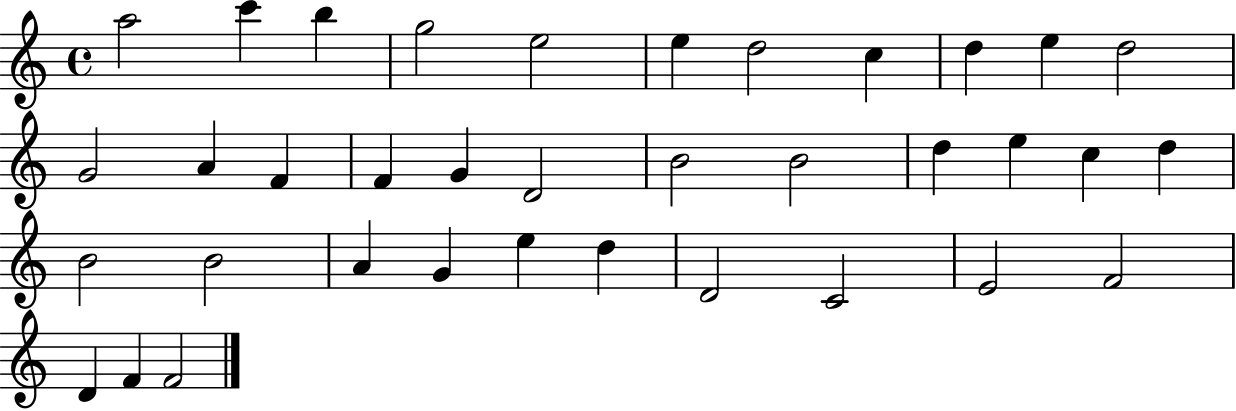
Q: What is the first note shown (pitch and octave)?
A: A5